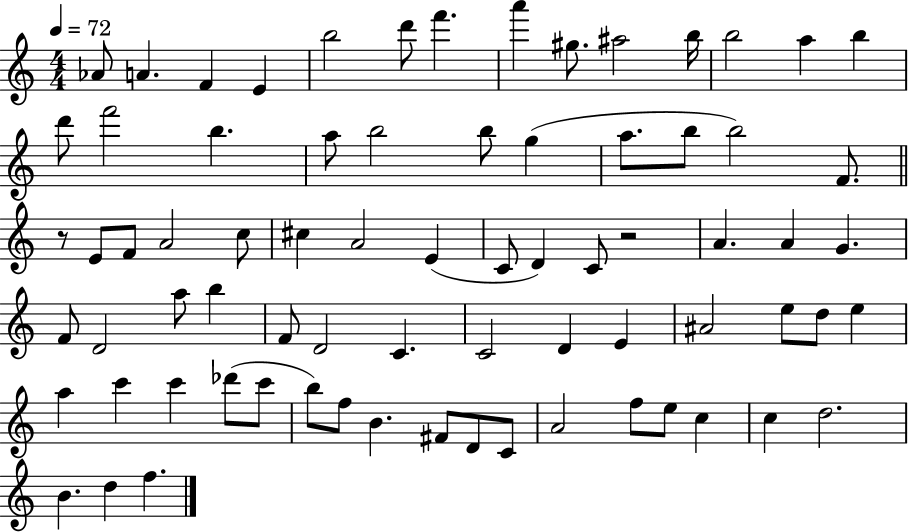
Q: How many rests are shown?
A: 2